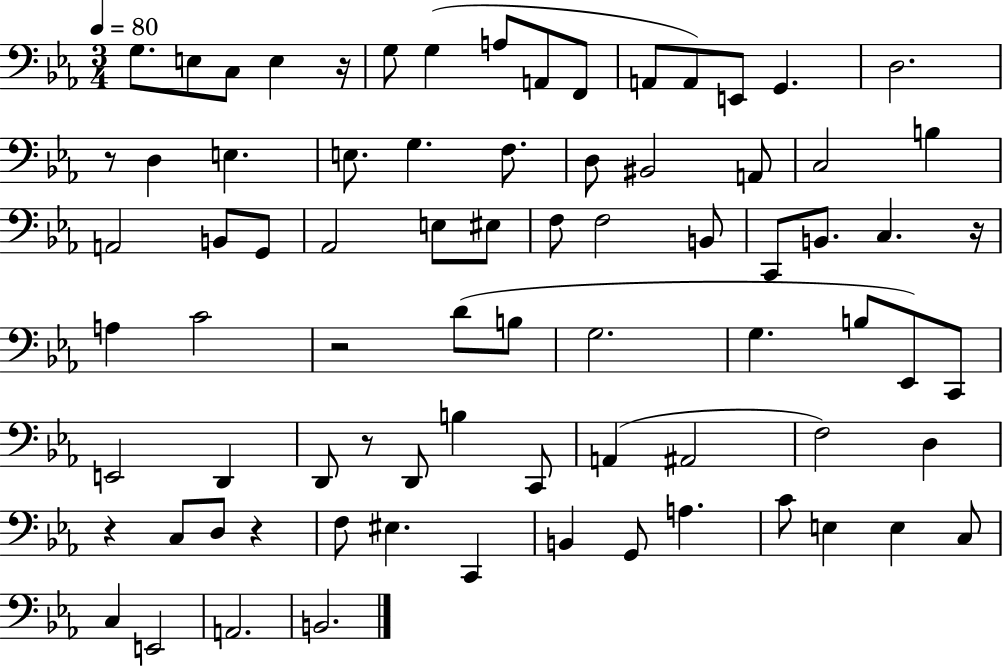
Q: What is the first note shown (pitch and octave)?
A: G3